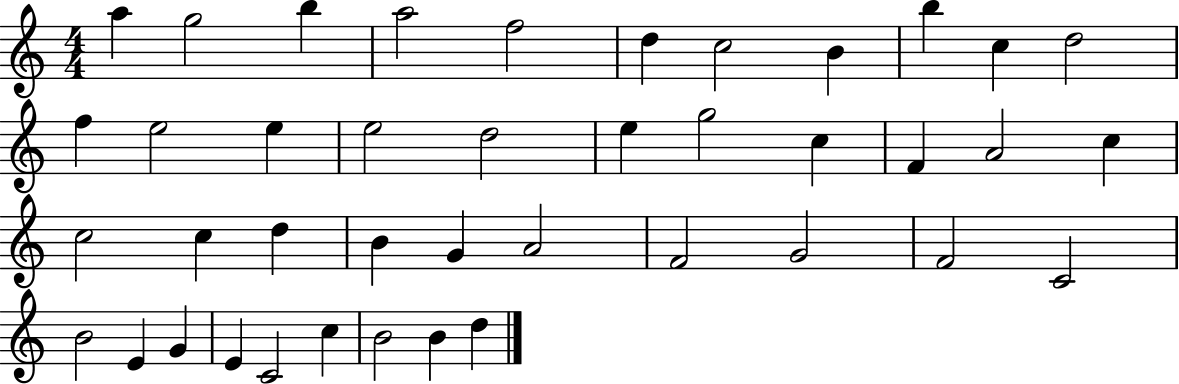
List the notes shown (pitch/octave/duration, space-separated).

A5/q G5/h B5/q A5/h F5/h D5/q C5/h B4/q B5/q C5/q D5/h F5/q E5/h E5/q E5/h D5/h E5/q G5/h C5/q F4/q A4/h C5/q C5/h C5/q D5/q B4/q G4/q A4/h F4/h G4/h F4/h C4/h B4/h E4/q G4/q E4/q C4/h C5/q B4/h B4/q D5/q